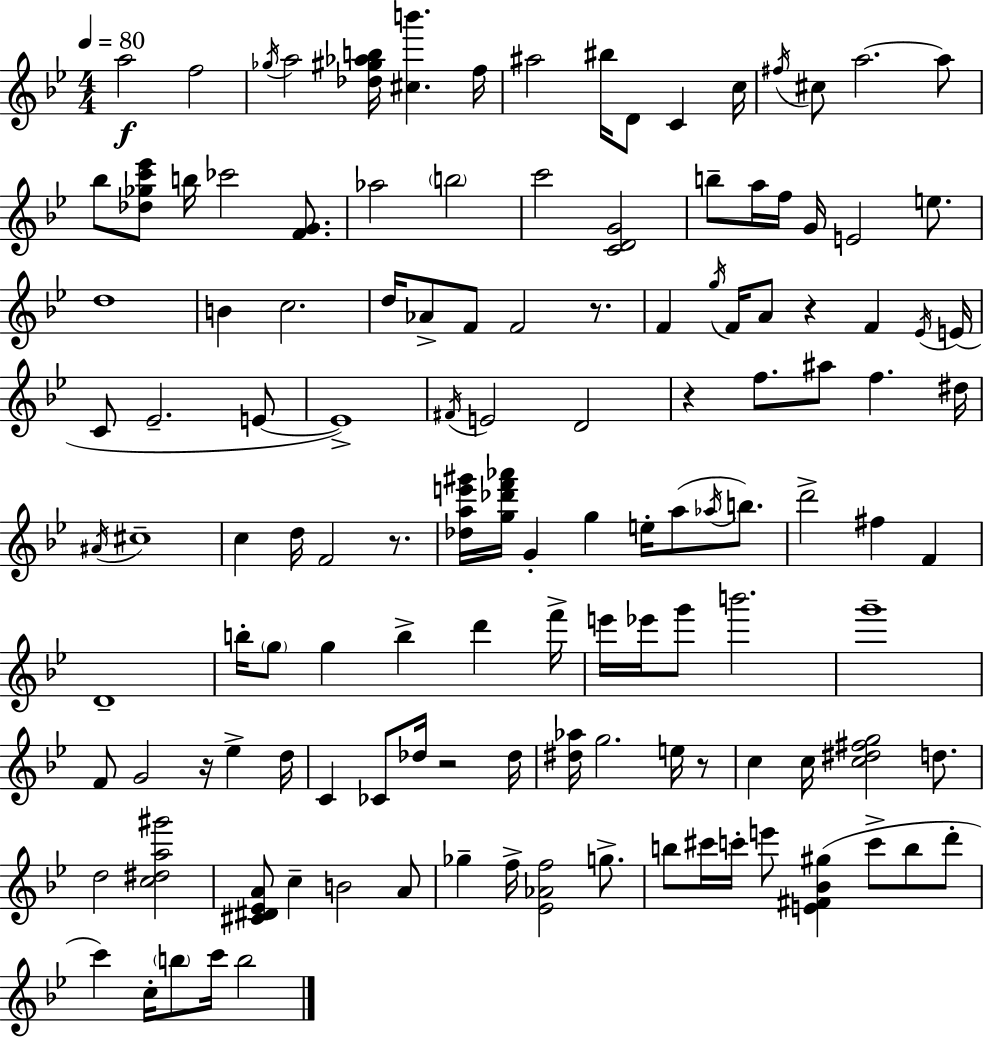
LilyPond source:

{
  \clef treble
  \numericTimeSignature
  \time 4/4
  \key bes \major
  \tempo 4 = 80
  a''2\f f''2 | \acciaccatura { ges''16 } a''2 <des'' gis'' aes'' b''>16 <cis'' b'''>4. f''16 | ais''2 bis''16 d'8 c'4 c''16 | \acciaccatura { fis''16 } cis''8 a''2.~ a''8 | \break bes''8 <des'' ges'' c''' ees'''>8 b''16 ces'''2 <f' g'>8. | aes''2 \parenthesize b''2 | c'''2 <c' d' g'>2 | b''8-- a''16 f''16 g'16 e'2 e''8. | \break d''1 | b'4 c''2. | d''16 aes'8-> f'8 f'2 r8. | f'4 \acciaccatura { g''16 } f'16 a'8 r4 f'4 \acciaccatura { ees'16 }( e'16 | \break c'8 ees'2.-- e'8~ | e'1->) | \acciaccatura { fis'16 } e'2 d'2 | r4 f''8. ais''8 f''4. dis''16 | \break \acciaccatura { ais'16 } cis''1-- | c''4 d''16 f'2 r8. | <des'' a'' e''' gis'''>16 <g'' des''' f''' aes'''>16 g'4-. g''4 e''16-. a''8( \acciaccatura { aes''16 } b''8.) | d'''2-> fis''4 f'4 | \break d'1-- | b''16-. \parenthesize g''8 g''4 b''4-> d'''4 f'''16-> | e'''16 ees'''16 g'''8 b'''2. | g'''1-- | \break f'8 g'2 r16 ees''4-> d''16 | c'4 ces'8 des''16 r2 des''16 | <dis'' aes''>16 g''2. e''16 r8 | c''4 c''16 <c'' dis'' fis'' g''>2 d''8. | \break d''2 <c'' dis'' a'' gis'''>2 | <cis' dis' ees' a'>8 c''4-- b'2 a'8 | ges''4-- f''16-> <ees' aes' f''>2 g''8.-> | b''8 cis'''16 c'''16-. e'''8 <e' fis' bes' gis''>4( c'''8-> b''8 d'''8-. | \break c'''4) c''16-. \parenthesize b''8 c'''16 b''2 | \bar "|."
}